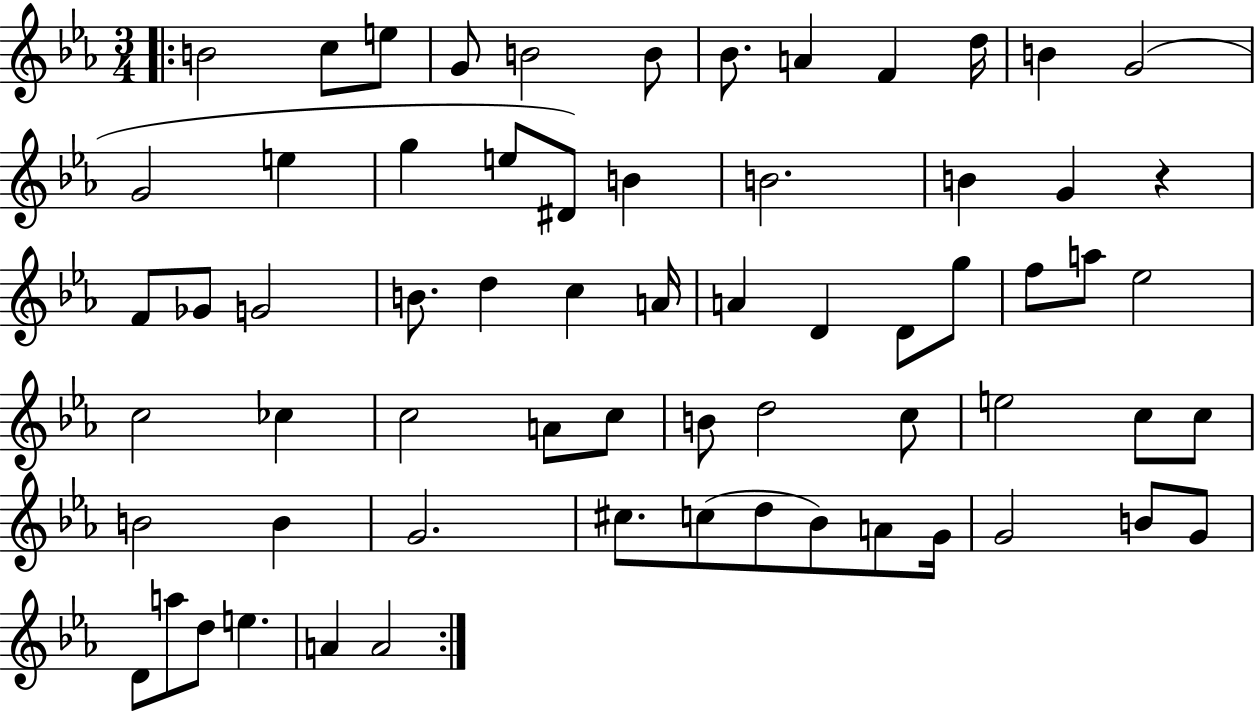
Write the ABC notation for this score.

X:1
T:
M:3/4
L:1/8
K:Eb
|: =B4 c =e | G =B4 =B | B3/2 =A2 F2 d/2 | =B2 (G4 |
G4 =e2 | g2 =e ^D) =B2 | =B6 | =B2 G2 z2 |
F _G =G4 | =B3/2 d2 c2 =A/2 | =A2 D2 D g | f =a e4 |
c4 _c2 | c4 =A c | =B d4 c | =e4 c c |
=B4 =B2 | G6 | ^c3/2 (=c d B) =A G/2 | G4 =B G |
D =a d =e3 | =A2 =A4 :|